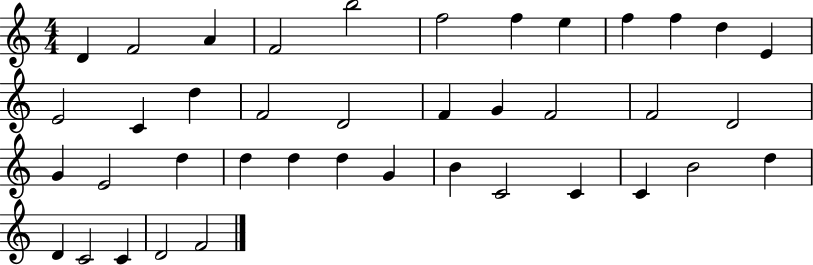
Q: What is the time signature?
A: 4/4